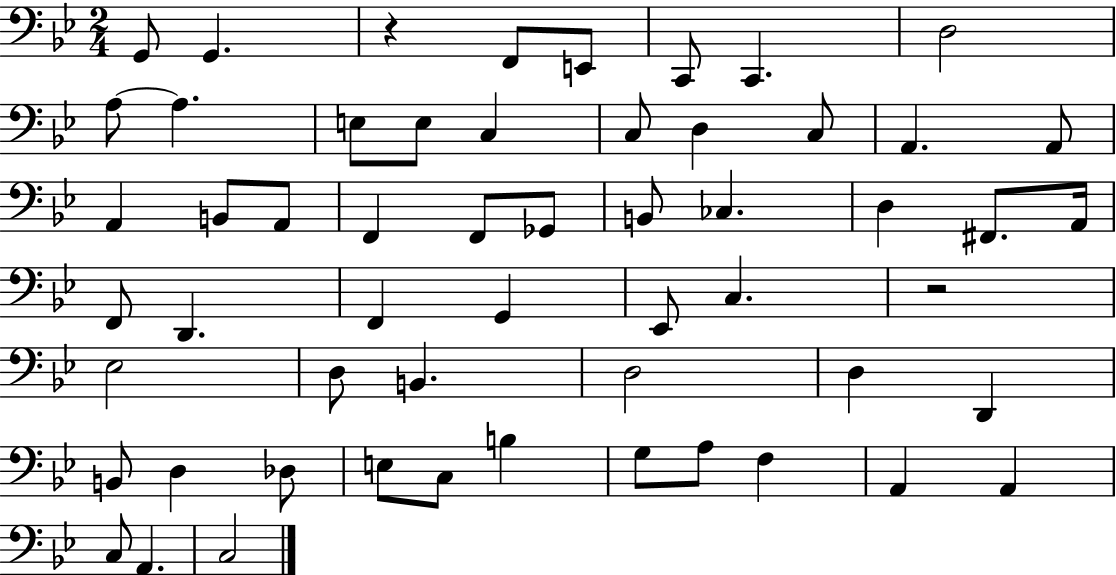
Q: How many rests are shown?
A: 2